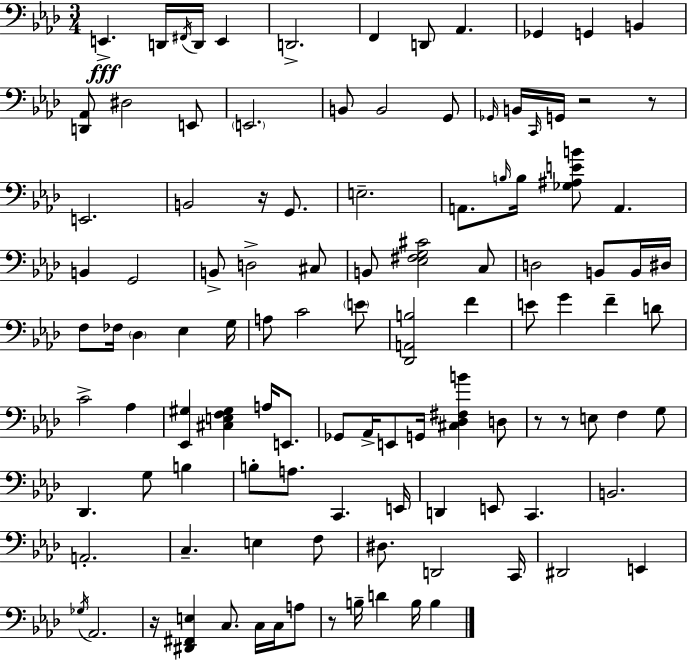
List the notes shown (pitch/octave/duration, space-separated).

E2/q. D2/s {F#2/s} D2/s E2/q D2/h. F2/q D2/e Ab2/q. Gb2/q G2/q B2/q [D2,Ab2]/e D#3/h E2/e E2/h. B2/e B2/h G2/e {Gb2/s} B2/s {C2/s} G2/s R/h R/e E2/h. B2/h R/s G2/e. E3/h. A2/e. {B3/s} B3/s [Gb3,A#3,E4,B4]/e A2/q. B2/q G2/h B2/e D3/h C#3/e B2/e [Eb3,F#3,G3,C#4]/h C3/e D3/h B2/e B2/s D#3/s F3/e Fb3/s Db3/q Eb3/q G3/s A3/e C4/h E4/e [Db2,A2,B3]/h F4/q E4/e G4/q F4/q D4/e C4/h Ab3/q [Eb2,G#3]/q [C#3,E3,F3,G#3]/q A3/s E2/e. Gb2/e Ab2/s E2/e G2/s [C#3,Db3,F#3,B4]/q D3/e R/e R/e E3/e F3/q G3/e Db2/q. G3/e B3/q B3/e A3/e. C2/q. E2/s D2/q E2/e C2/q. B2/h. A2/h. C3/q. E3/q F3/e D#3/e. D2/h C2/s D#2/h E2/q {Gb3/s} Ab2/h. R/s [D#2,F#2,E3]/q C3/e. C3/s C3/s A3/e R/e B3/s D4/q B3/s B3/q